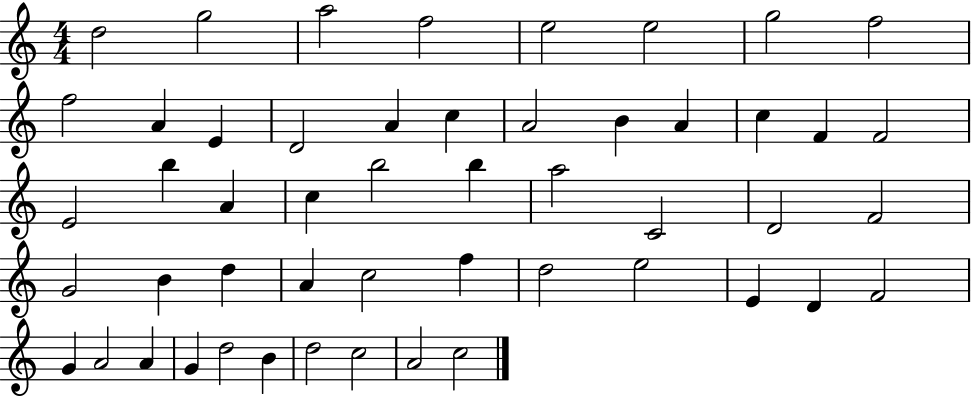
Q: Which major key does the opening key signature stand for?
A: C major